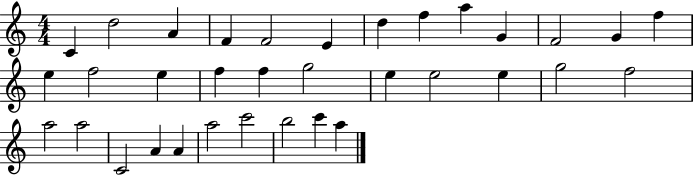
{
  \clef treble
  \numericTimeSignature
  \time 4/4
  \key c \major
  c'4 d''2 a'4 | f'4 f'2 e'4 | d''4 f''4 a''4 g'4 | f'2 g'4 f''4 | \break e''4 f''2 e''4 | f''4 f''4 g''2 | e''4 e''2 e''4 | g''2 f''2 | \break a''2 a''2 | c'2 a'4 a'4 | a''2 c'''2 | b''2 c'''4 a''4 | \break \bar "|."
}